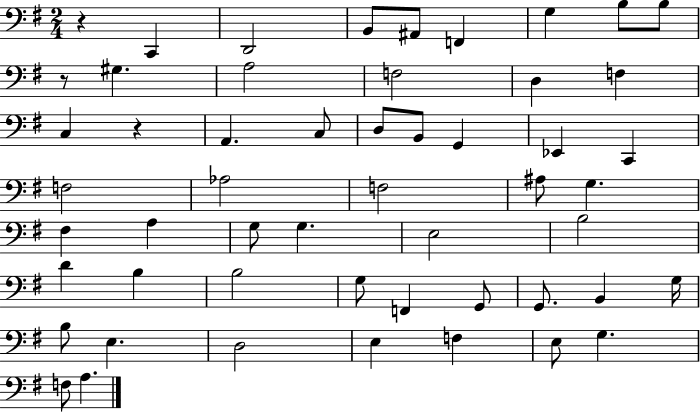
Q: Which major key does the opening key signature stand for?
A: G major